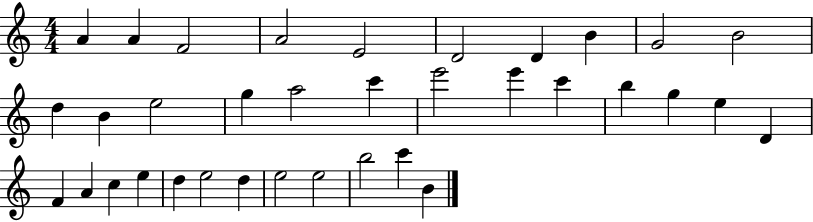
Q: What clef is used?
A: treble